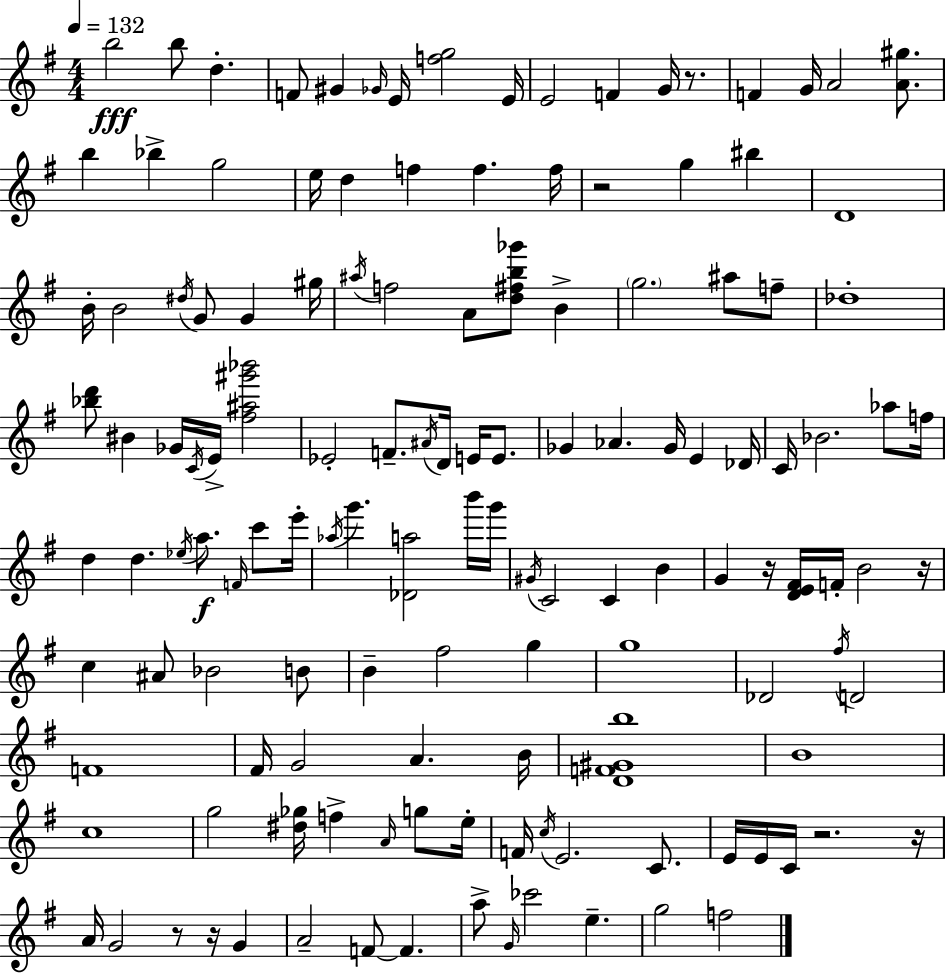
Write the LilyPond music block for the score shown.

{
  \clef treble
  \numericTimeSignature
  \time 4/4
  \key g \major
  \tempo 4 = 132
  b''2\fff b''8 d''4.-. | f'8 gis'4 \grace { ges'16 } e'16 <f'' g''>2 e'16 | e'2 f'4 g'16 r8. | f'4 g'16 a'2 <a' gis''>8. | \break b''4 bes''4-> g''2 | e''16 d''4 f''4 f''4. f''16 | r2 g''4 bis''4 | d'1 | \break b'16-. b'2 \acciaccatura { dis''16 } g'8 g'4 gis''16 | \acciaccatura { ais''16 } f''2 a'8 <d'' fis'' b'' ges'''>8 b'4-> | \parenthesize g''2. ais''8 f''8-- | des''1-. | \break <bes'' d'''>8 bis'4 ges'16 \acciaccatura { c'16 } e'16-> <fis'' ais'' gis''' bes'''>2 | ees'2-. f'8.-- \acciaccatura { ais'16 } d'16 e'16 e'8. | ges'4 aes'4. ges'16 e'4 des'16 | c'16 bes'2. aes''8 f''16 | \break d''4 d''4. \acciaccatura { ees''16 }\f a''8. \grace { f'16 } c'''8 e'''16-. | \acciaccatura { aes''16 } g'''4. <des' a''>2 b'''16 g'''16 | \acciaccatura { gis'16 } c'2 c'4 b'4 | g'4 r16 <d' e' fis'>16 f'16-. b'2 r16 | \break c''4 ais'8 bes'2 b'8 | b'4-- fis''2 g''4 | g''1 | des'2 \acciaccatura { fis''16 } d'2 | \break f'1 | fis'16 g'2 a'4. b'16 | <d' f' gis' b''>1 | b'1 | \break c''1 | g''2 <dis'' ges''>16 f''4-> \grace { a'16 } g''8 e''16-. | f'16 \acciaccatura { c''16 } e'2. c'8. | e'16 e'16 c'16 r2. r16 | \break a'16 g'2 r8 r16 g'4 | a'2-- f'8~ f'4. | a''8-> \grace { g'16 } ces'''2 e''4.-- | g''2 f''2 | \break \bar "|."
}